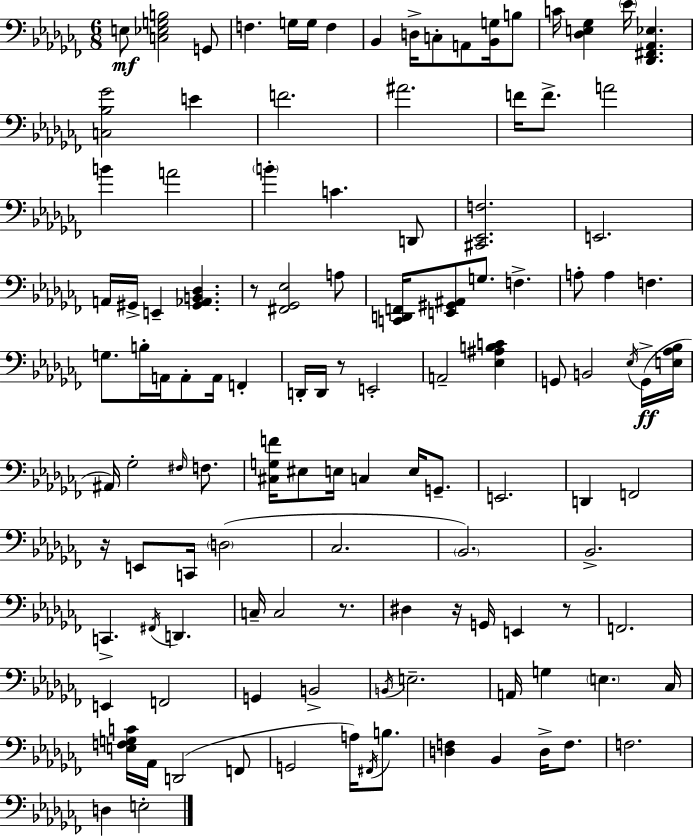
X:1
T:
M:6/8
L:1/8
K:Abm clef=bass
!mf!=E, [=C,_E,=G,=B,]4 =G,, | =F,3 =G,/2 =G,/2 =F,2 | B,,2 !accent!=D,/2 .=C, =A,, [B,,=G,]/2 =B, | =C/2 [D,=E,G,]2 _E/2 [D,,^F,,A,,_E,]3 |
[=C,B,G]4 =E2 | =F6 | ^A6 | =F/2 !accent!=F3/2 =A4 |
=B2 =A4 | .=B2 =C3 =D,, | [^C,,E,,=F,]6 | =E,,6 |
=A,,/2 !accent!^G,,/2 !tenuto!=E,,2 [^G,,_A,,=B,,D,]3 | z [^F,,G,,E,]4 =A, | [=C,,=D,,=F,,]/2 [=E,,^G,,^A,,] =G,3/2 !accent!=F,3 | .=A, =A,2 =F,3 |
=G,3/2 .=B,/2 =A,,/2 .=A,, =A,,/2 .=F,,2 | .=D,,/2 =D,,/2 z .=E,,4 | !tenuto!=A,,4 [E,^A,=B,=C]2 | =G,, =B,,4 {/E,/2} (!ff!!accent!=G,,/2 [=E,A,_B,]/2 |
^A,,/2) .G,4 {^F,/2} =F,3/2 | [^C,=G,=F]/2 ^E, =E,/2 =C,2 =E,/2 !tenuto!=G,,3/2 | =E,,6 | =D,,2 =F,,4 |
z/2 =E,, =C,,/2 (=D,4 | C,6 | B,,6) | !accent!B,,6 |
!accent!=C,,3 {/^F,,/2} =D,,3 | !tenuto!=C,/2 =C,4 z3/2 | ^D,2 z/2 =G,,/2 =E,,2 z | =F,,6 |
=E,,2 =F,,4 | =G,,2 !accent!=B,,4 | {/=B,,/2} !tenuto!=E,6 | =A,,/2 =G,2 =E,3 C,/2 |
[=E,=F,=G,=C]/2 A,,/2 (=D,,4 =F,, | =G,,4 =A,/2) {/^F,,/2} =B,3/2 | [=D,=F,]2 B,,2 !accent!=D,/2 =F,3/2 | =F,6 |
=D,2 .=E,4 |]